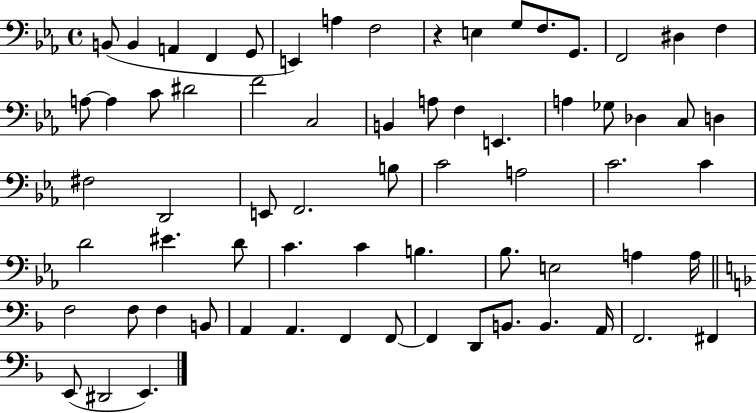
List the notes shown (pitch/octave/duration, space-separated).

B2/e B2/q A2/q F2/q G2/e E2/q A3/q F3/h R/q E3/q G3/e F3/e. G2/e. F2/h D#3/q F3/q A3/e A3/q C4/e D#4/h F4/h C3/h B2/q A3/e F3/q E2/q. A3/q Gb3/e Db3/q C3/e D3/q F#3/h D2/h E2/e F2/h. B3/e C4/h A3/h C4/h. C4/q D4/h E#4/q. D4/e C4/q. C4/q B3/q. Bb3/e. E3/h A3/q A3/s F3/h F3/e F3/q B2/e A2/q A2/q. F2/q F2/e F2/q D2/e B2/e. B2/q. A2/s F2/h. F#2/q E2/e D#2/h E2/q.